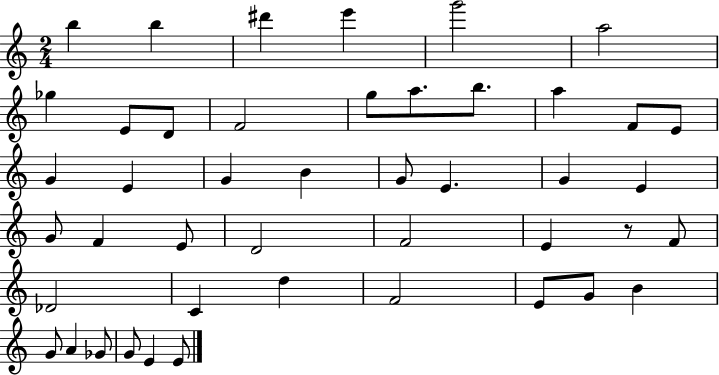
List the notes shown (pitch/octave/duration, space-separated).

B5/q B5/q D#6/q E6/q G6/h A5/h Gb5/q E4/e D4/e F4/h G5/e A5/e. B5/e. A5/q F4/e E4/e G4/q E4/q G4/q B4/q G4/e E4/q. G4/q E4/q G4/e F4/q E4/e D4/h F4/h E4/q R/e F4/e Db4/h C4/q D5/q F4/h E4/e G4/e B4/q G4/e A4/q Gb4/e G4/e E4/q E4/e